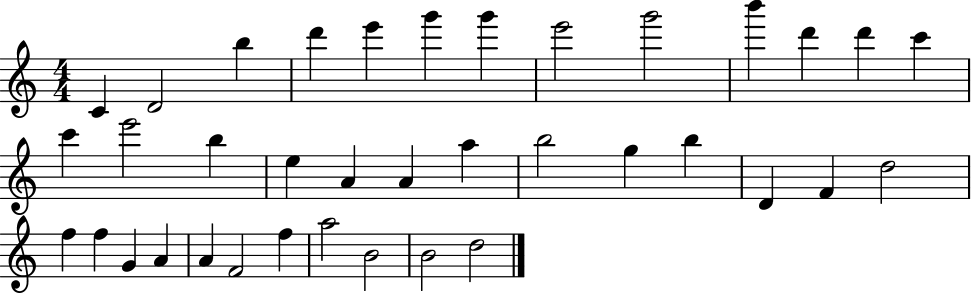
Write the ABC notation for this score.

X:1
T:
M:4/4
L:1/8
K:C
C2 D4 b2 | d'2 e'2 g'2 g'2 | e'4 g'4 | b'2 d'2 d'2 c'2 |
c'2 e'4 b2 | e2 A2 A2 a2 | b4 g2 b2 | D2 F2 d4 |
f2 f2 G2 A2 | A2 F4 f2 | a4 B4 | B4 d4 |]